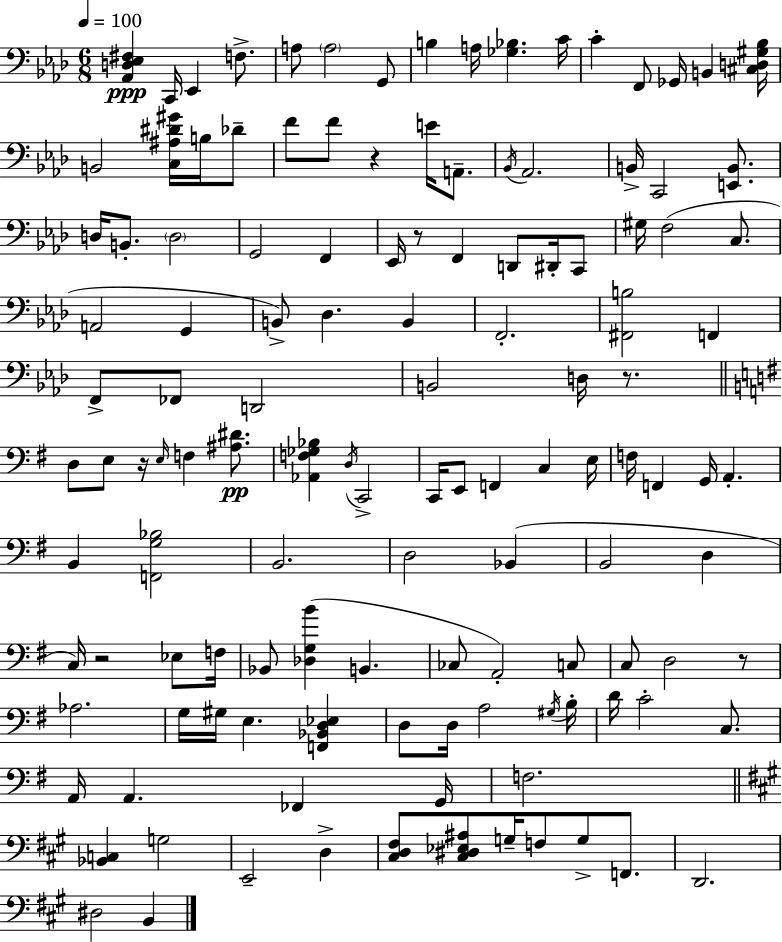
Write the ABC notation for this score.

X:1
T:
M:6/8
L:1/8
Q:1/4=100
K:Ab clef=bass
!ppp![A,,=D,E,^F,]2 C,,/2 E,,2 !accent!=F,3/2 | =A, =A,4 G,, | =B,2 =A,/2 [_G,_B,]3 C/2 | .C2 F,, _G,,/2 =B,,2 [^C,=D,^G,_B,]/2 |
=B,,4 [C,^A,^D^G]/2 =B,/2 !tenuto!_D | F F z2 =E/2 !tenuto!=A,,3/2 | {/B,,/2} A,,6 | !accent!=B,,/2 C,,4 [=E,,=B,,]3/2 |
=D,/2 .=B,,3/2 =D,4 | G,,4 F,,2 | E,,/2 z F,,2 =D,, .^D,,/2 C,, | ^G,/2 (F,4 C,3/2 |
=A,,4 G,,2 | !accent!=B,,) D,3 =B,,2 | .F,,6 | [^F,,=B,]4 =F,,2 |
!accent!F,, _F,, =D,,4 | =B,,4 =D,/2 z3/2 ||
K:Em clef=bass
D, E, z/2 {E,/2} =F,2 !pp![^A,^D]3/2 | [_A,,=F,_G,_B,]2 {/D,/2} !accent!C,,4 | C,,/2 E,, =F,,2 C,2 E,/2 | =F,/2 =F,,2 G,,/2 .A,,3 |
B,,2 [=F,,G,_B,]4 | B,,6 | D,4 (_B,,2 | B,,4 D,2 |
C,/2) z4 _E, =F,/2 | _B,, ([_D,G,=B]2 =B,,3 | _C, .A,,4) =C, | C, D,4 z |
_A,6 | G,/2 ^G,/2 E,3 [=F,,_B,,D,_E,]2 | D, D,/2 A,4 {/^G,/2} .B,/2 | D/2 .C4 C,3/2 |
A,,/2 A,,3 _F,,2 G,,/2 | =F,6 ||
K:A clef=bass
[_B,,=C,]2 =G,4 | !tenuto!E,,4 !accent!D,2 | [C,D,F,] [C,^D,_E,^A,] !tenuto!=G,/2 =F, !accent!=G, =F,,3/2 | D,,6 |
^D,4 B,,2 |]